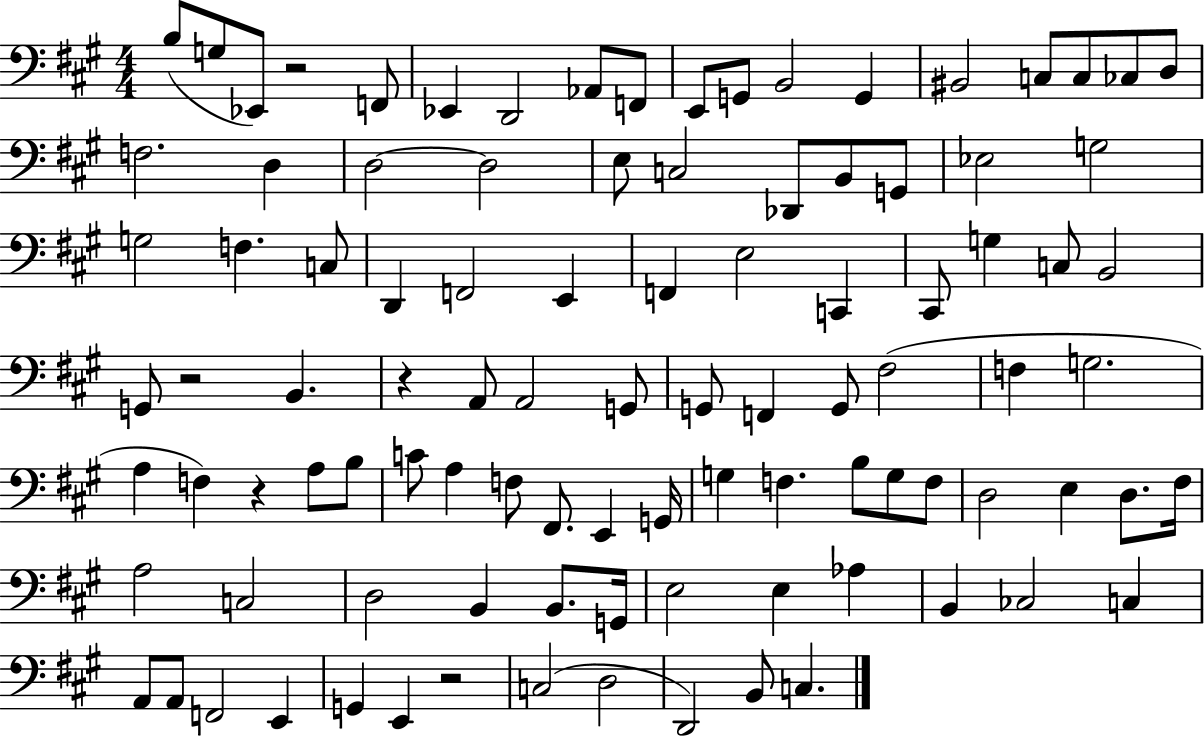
X:1
T:
M:4/4
L:1/8
K:A clef=bass
(B, =G, _E,,) z4 =F,, | _E,,2 D,,4 _A,, =F,, | E,, =G,, B,,4 =G,,2 | ^B,,4 =C, =C, _C, D, |
=F,6 D,2 | D,4- D,4 | E, =C,4 _D,, B,, =G,, | _E,4 =G,4 |
=G,4 =F,3 =C, | D,,2 =F,,4 E,,2 | =F,,2 E,4 =C,,2 | C,, =G,2 =C, B,,4 |
=G,, z4 B,,3 | z2 A,, A,,4 =G,, | =G,, =F,,2 =G,, (^F,4 | =F,2 =G,6 |
A,2 =F,2) z2 A, B, | =C A,2 =F, ^F,,3/2 E,,2 =G,,/2 | =G,2 =F,3 B, =G, =F, | D,4 E,2 D,3/2 F,/2 |
A,4 =C,4 | D,4 B,,2 B,,3/2 =G,,/2 | E,4 E,2 _A,2 | B,,2 _C,4 =C,2 |
A,, A,, =F,,4 E,,2 | =G,,2 E,,2 z4 | (=C,4 D,4 | D,,4) B,, =C,3 |]